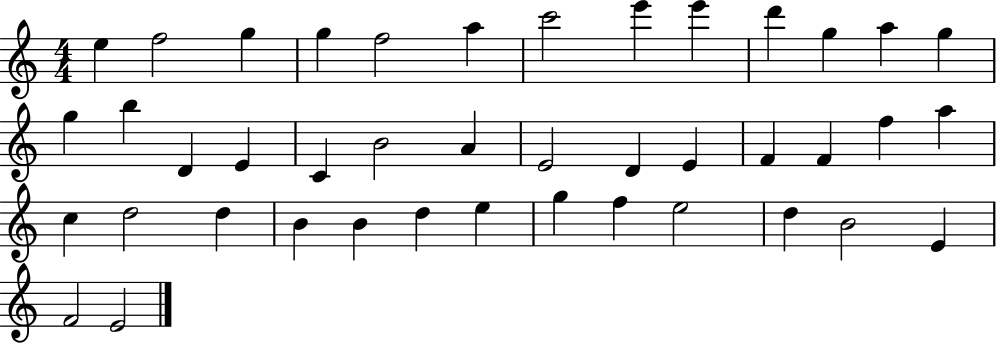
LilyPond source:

{
  \clef treble
  \numericTimeSignature
  \time 4/4
  \key c \major
  e''4 f''2 g''4 | g''4 f''2 a''4 | c'''2 e'''4 e'''4 | d'''4 g''4 a''4 g''4 | \break g''4 b''4 d'4 e'4 | c'4 b'2 a'4 | e'2 d'4 e'4 | f'4 f'4 f''4 a''4 | \break c''4 d''2 d''4 | b'4 b'4 d''4 e''4 | g''4 f''4 e''2 | d''4 b'2 e'4 | \break f'2 e'2 | \bar "|."
}